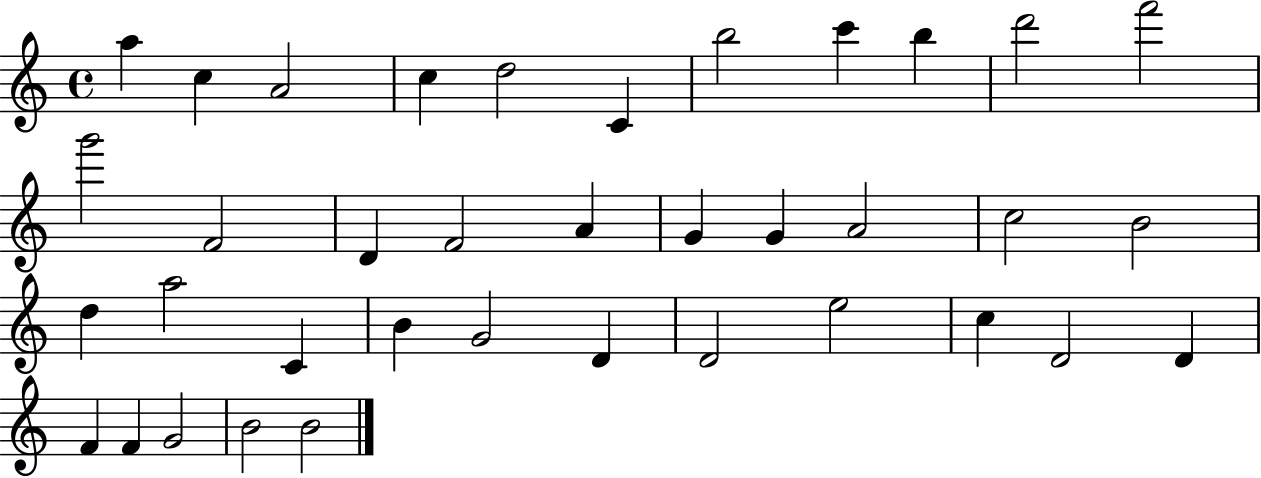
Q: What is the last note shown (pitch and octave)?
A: B4